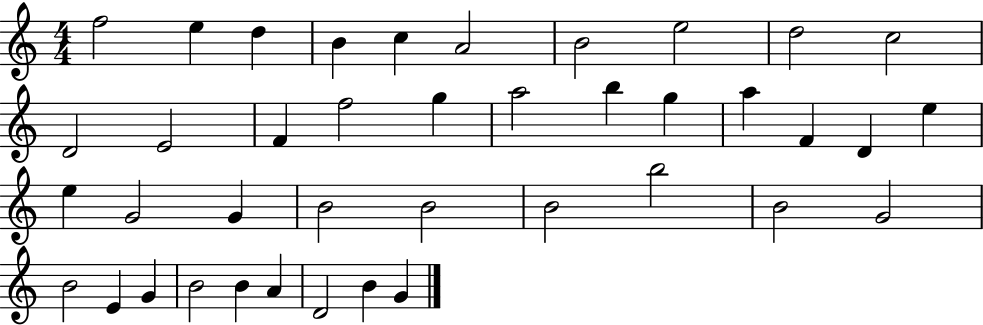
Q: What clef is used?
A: treble